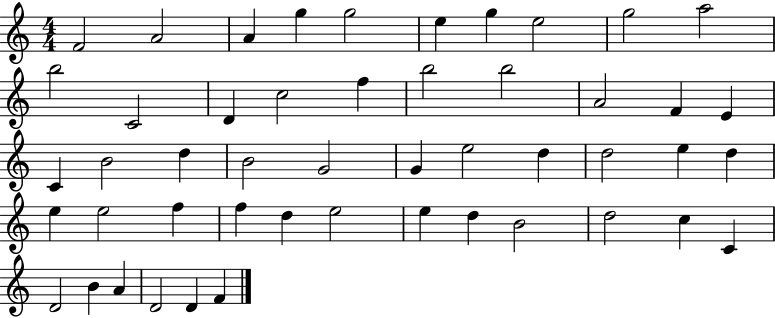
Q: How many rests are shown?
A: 0